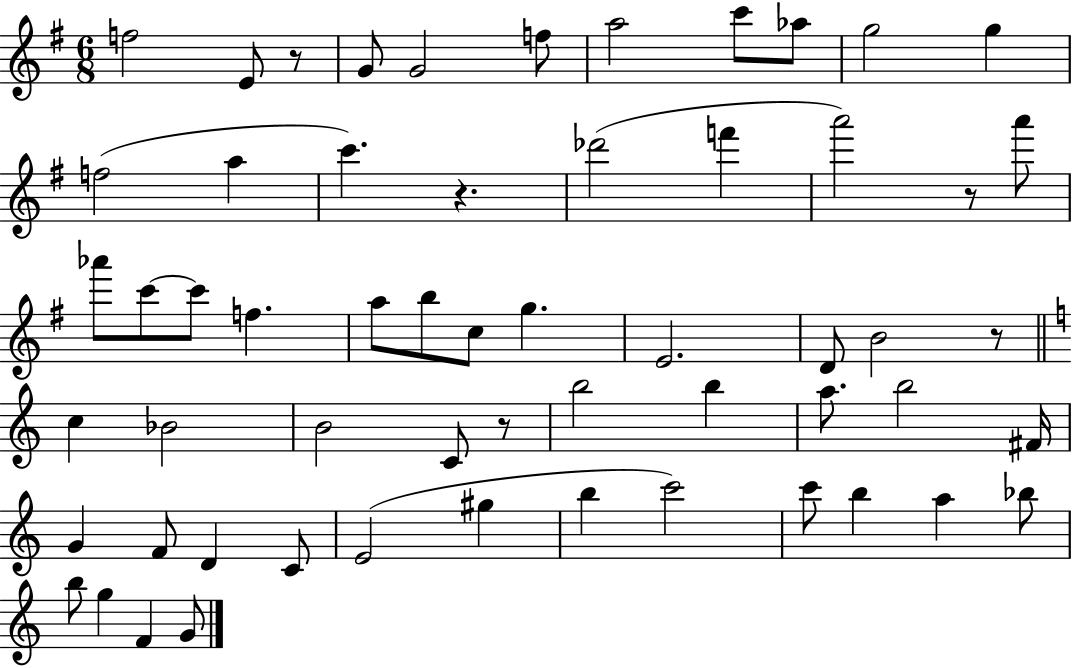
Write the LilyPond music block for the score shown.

{
  \clef treble
  \numericTimeSignature
  \time 6/8
  \key g \major
  f''2 e'8 r8 | g'8 g'2 f''8 | a''2 c'''8 aes''8 | g''2 g''4 | \break f''2( a''4 | c'''4.) r4. | des'''2( f'''4 | a'''2) r8 a'''8 | \break aes'''8 c'''8~ c'''8 f''4. | a''8 b''8 c''8 g''4. | e'2. | d'8 b'2 r8 | \break \bar "||" \break \key a \minor c''4 bes'2 | b'2 c'8 r8 | b''2 b''4 | a''8. b''2 fis'16 | \break g'4 f'8 d'4 c'8 | e'2( gis''4 | b''4 c'''2) | c'''8 b''4 a''4 bes''8 | \break b''8 g''4 f'4 g'8 | \bar "|."
}